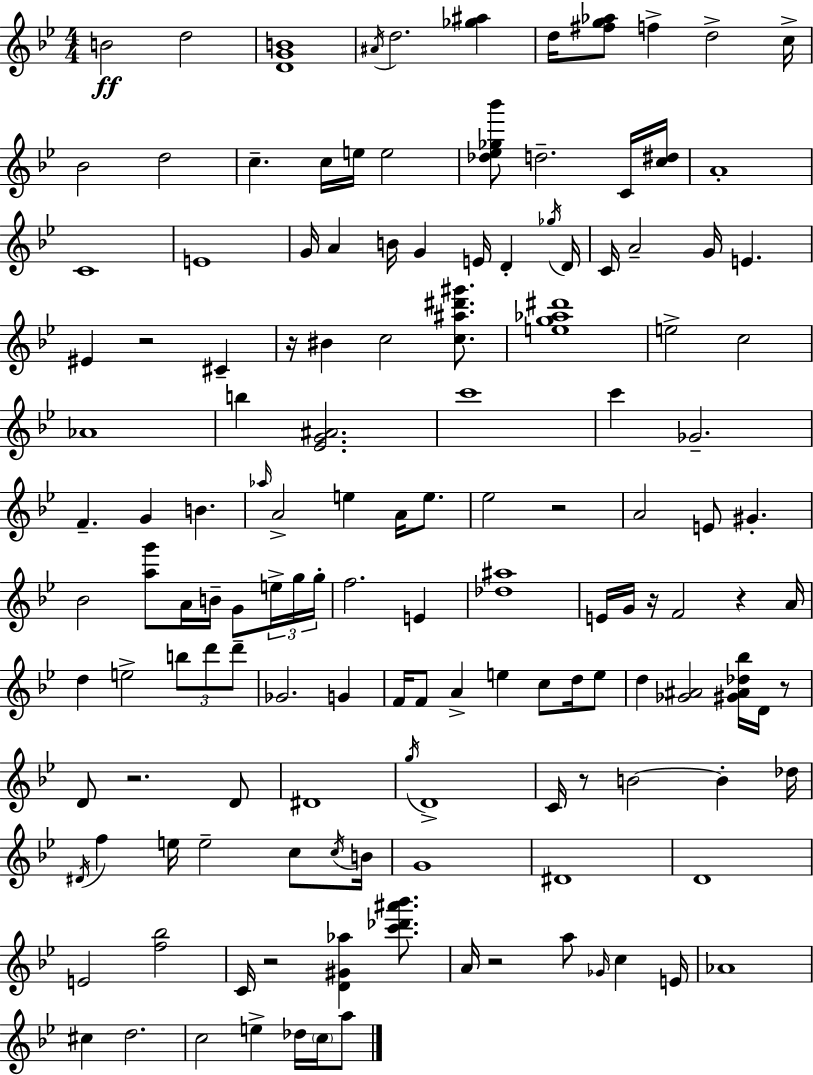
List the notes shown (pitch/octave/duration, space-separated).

B4/h D5/h [D4,G4,B4]/w {A#4/s} D5/h. [Gb5,A#5]/q D5/s [F#5,G5,Ab5]/e F5/q D5/h C5/s Bb4/h D5/h C5/q. C5/s E5/s E5/h [Db5,Eb5,Gb5,Bb6]/e D5/h. C4/s [C5,D#5]/s A4/w C4/w E4/w G4/s A4/q B4/s G4/q E4/s D4/q {Gb5/s} D4/s C4/s A4/h G4/s E4/q. E#4/q R/h C#4/q R/s B#4/q C5/h [C5,A#5,D#6,G#6]/e. [E5,G5,Ab5,D#6]/w E5/h C5/h Ab4/w B5/q [Eb4,G4,A#4]/h. C6/w C6/q Gb4/h. F4/q. G4/q B4/q. {Ab5/s} A4/h E5/q A4/s E5/e. Eb5/h R/h A4/h E4/e G#4/q. Bb4/h [A5,G6]/e A4/s B4/s G4/e 3(E5/s G5/s G5/s) F5/h. E4/q [Db5,A#5]/w E4/s G4/s R/s F4/h R/q A4/s D5/q E5/h 3(B5/e D6/e D6/e) Gb4/h. G4/q F4/s F4/e A4/q E5/q C5/e D5/s E5/e D5/q [Gb4,A#4]/h [G#4,A#4,Db5,Bb5]/s D4/s R/e D4/e R/h. D4/e D#4/w {G5/s} D4/w C4/s R/e B4/h B4/q Db5/s {D#4/s} F5/q E5/s E5/h C5/e {C5/s} B4/s G4/w D#4/w D4/w E4/h [F5,Bb5]/h C4/s R/h [D4,G#4,Ab5]/q [C6,Db6,A#6,Bb6]/e. A4/s R/h A5/e {Gb4/s} C5/q E4/s Ab4/w C#5/q D5/h. C5/h E5/q Db5/s C5/s A5/e